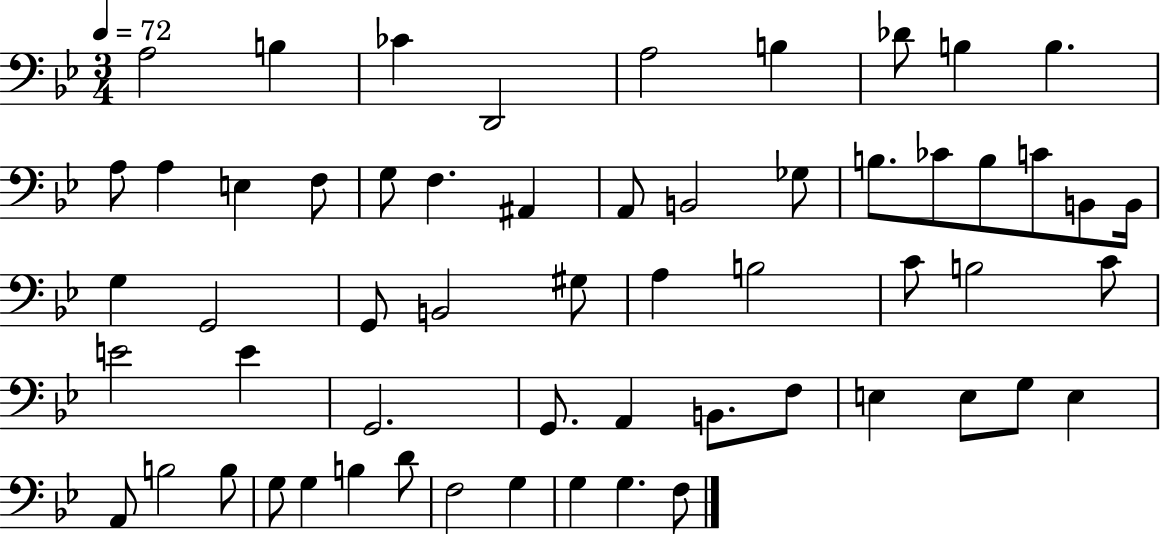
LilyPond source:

{
  \clef bass
  \numericTimeSignature
  \time 3/4
  \key bes \major
  \tempo 4 = 72
  a2 b4 | ces'4 d,2 | a2 b4 | des'8 b4 b4. | \break a8 a4 e4 f8 | g8 f4. ais,4 | a,8 b,2 ges8 | b8. ces'8 b8 c'8 b,8 b,16 | \break g4 g,2 | g,8 b,2 gis8 | a4 b2 | c'8 b2 c'8 | \break e'2 e'4 | g,2. | g,8. a,4 b,8. f8 | e4 e8 g8 e4 | \break a,8 b2 b8 | g8 g4 b4 d'8 | f2 g4 | g4 g4. f8 | \break \bar "|."
}